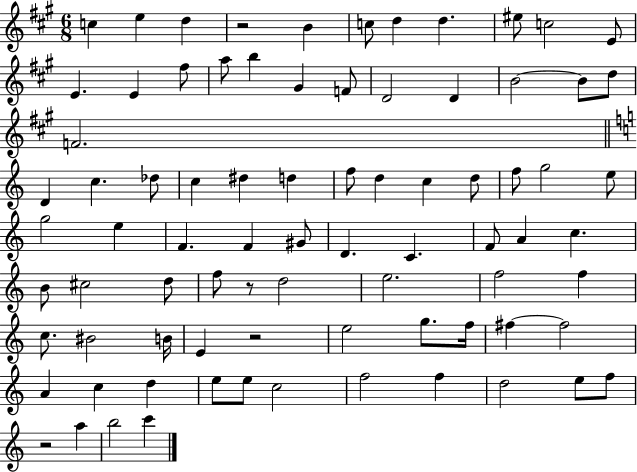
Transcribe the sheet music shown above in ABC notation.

X:1
T:
M:6/8
L:1/8
K:A
=c2 e2 d2 | z4 B2 | =c d2 d3 | ^e =c4 =E |
E3 E2 f | a b2 G2 =F | D4 D2 | B4- B d |
=F6 ||
K:C
D2 c3 _d | c2 ^d2 =d2 | f d2 c2 d | f g4 e |
g4 e2 | F3 F2 ^G | D3 C3 | F A2 c3 |
B ^c4 d | f z d4 | e6 | f4 f2 |
c3/2 ^B4 =B/2 | E2 z4 | e4 g3/2 f/2 | ^f2- ^f4 |
A2 c2 d2 | e e c4 | f4 f2 | d4 e f |
z4 a2 | b4 c'2 |]